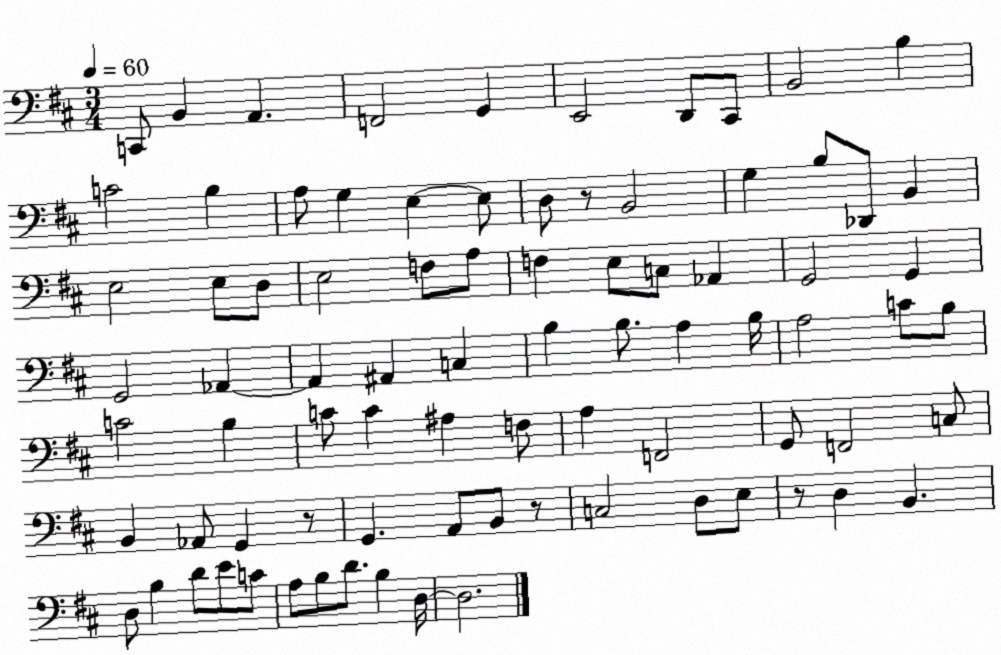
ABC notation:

X:1
T:
M:3/4
L:1/8
Q:1/4=60
K:D clef=bass
=C,, B,,2 A,,3 | =F,,4 G,,2 | E,,4 D,, C,, | B,,4 B,2 |
=C4 B,2 | A, G,2 E,2- E, | D, z B,,4 | G,2 B, _D,, B,,2 |
E,4 E, D, | E,4 =F, A, | =F,2 E, =C, _A,,2 | G,,4 G,,2 |
G,,4 _A,,2- | _A,,2 ^A,,2 =C,2 | B,2 B,3/2 A,2 B,/2 | A,4 =C B, |
=C4 B,2 | =C =C2 ^A,2 =F, | A,2 =F,,4 | G,, =F,,4 =C, |
B,,2 _A,, G,,2 z | G,,3 A,, B,, z | =C,4 D, E, | z D,2 B,,3 |
D, B,2 D E =C | A, B, D3/2 B,2 D,/2- | D,6 |]